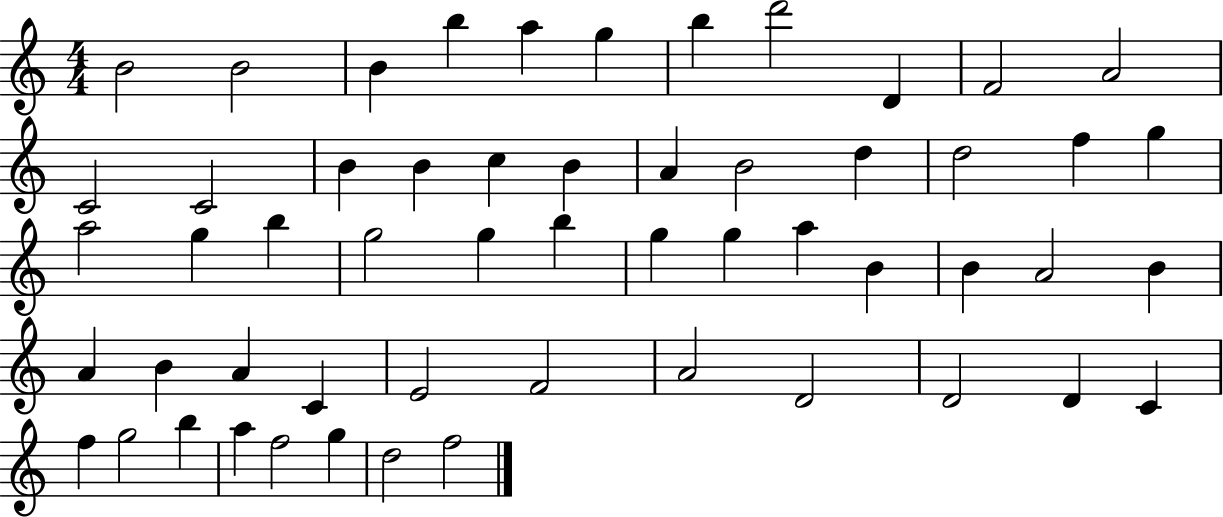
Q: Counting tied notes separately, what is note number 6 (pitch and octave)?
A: G5